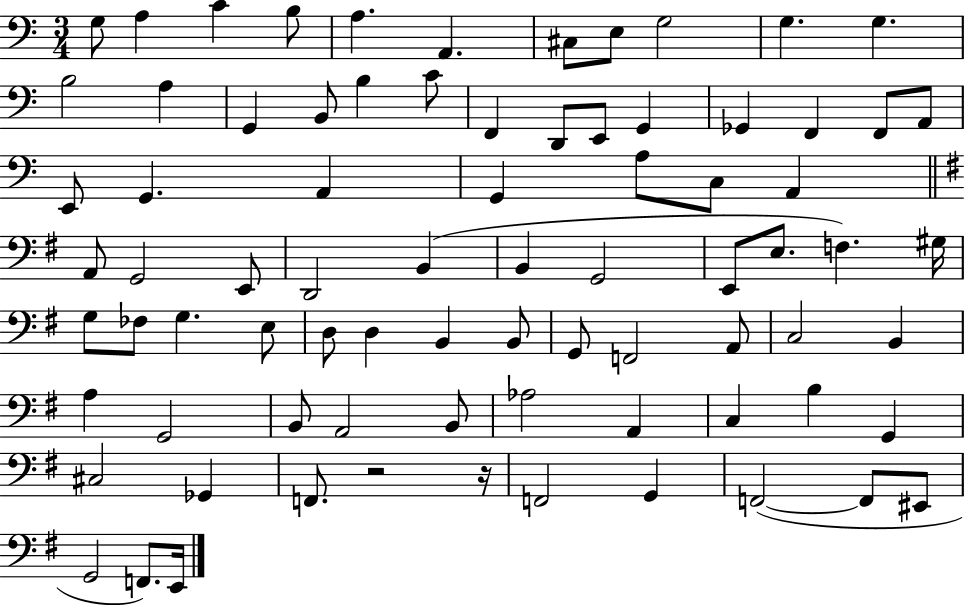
{
  \clef bass
  \numericTimeSignature
  \time 3/4
  \key c \major
  g8 a4 c'4 b8 | a4. a,4. | cis8 e8 g2 | g4. g4. | \break b2 a4 | g,4 b,8 b4 c'8 | f,4 d,8 e,8 g,4 | ges,4 f,4 f,8 a,8 | \break e,8 g,4. a,4 | g,4 a8 c8 a,4 | \bar "||" \break \key g \major a,8 g,2 e,8 | d,2 b,4( | b,4 g,2 | e,8 e8. f4.) gis16 | \break g8 fes8 g4. e8 | d8 d4 b,4 b,8 | g,8 f,2 a,8 | c2 b,4 | \break a4 g,2 | b,8 a,2 b,8 | aes2 a,4 | c4 b4 g,4 | \break cis2 ges,4 | f,8. r2 r16 | f,2 g,4 | f,2~( f,8 eis,8 | \break g,2 f,8.) e,16 | \bar "|."
}